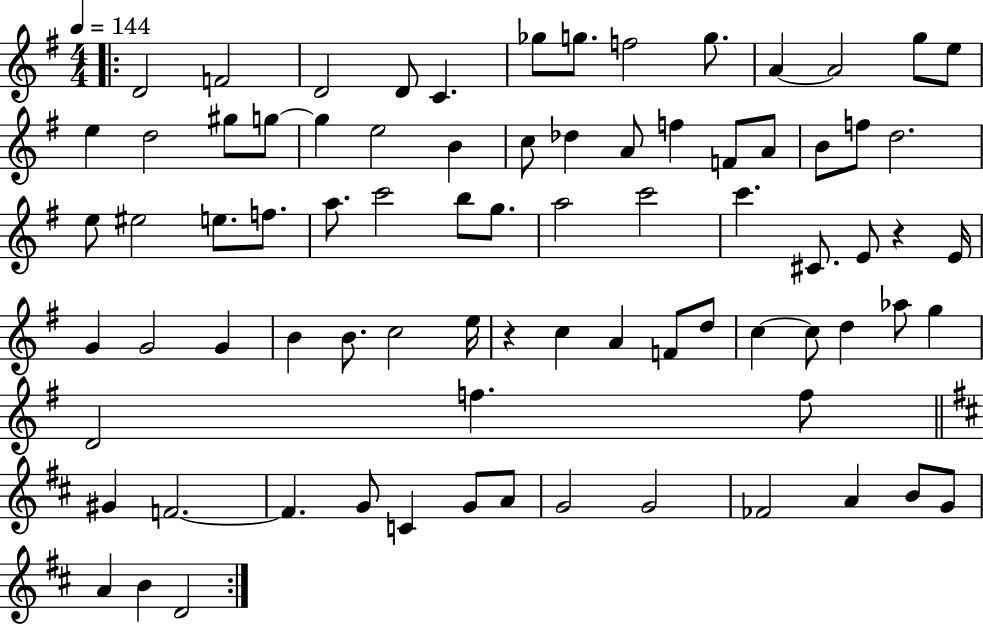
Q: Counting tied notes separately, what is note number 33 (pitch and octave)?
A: F5